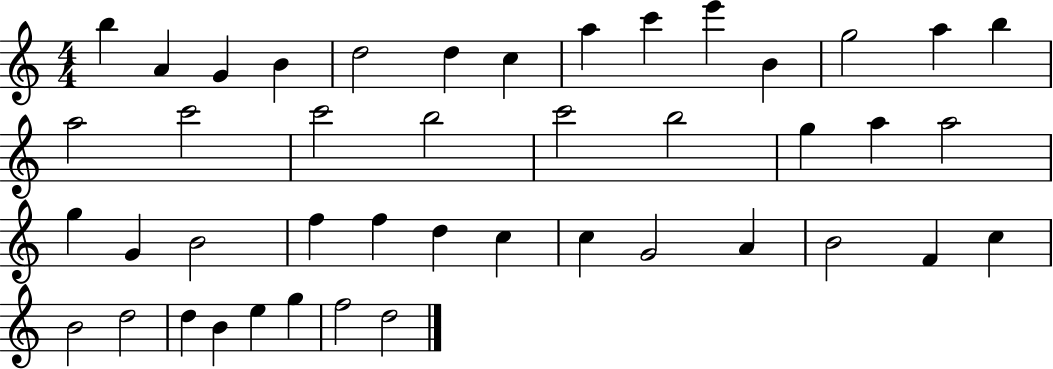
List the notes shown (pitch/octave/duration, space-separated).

B5/q A4/q G4/q B4/q D5/h D5/q C5/q A5/q C6/q E6/q B4/q G5/h A5/q B5/q A5/h C6/h C6/h B5/h C6/h B5/h G5/q A5/q A5/h G5/q G4/q B4/h F5/q F5/q D5/q C5/q C5/q G4/h A4/q B4/h F4/q C5/q B4/h D5/h D5/q B4/q E5/q G5/q F5/h D5/h